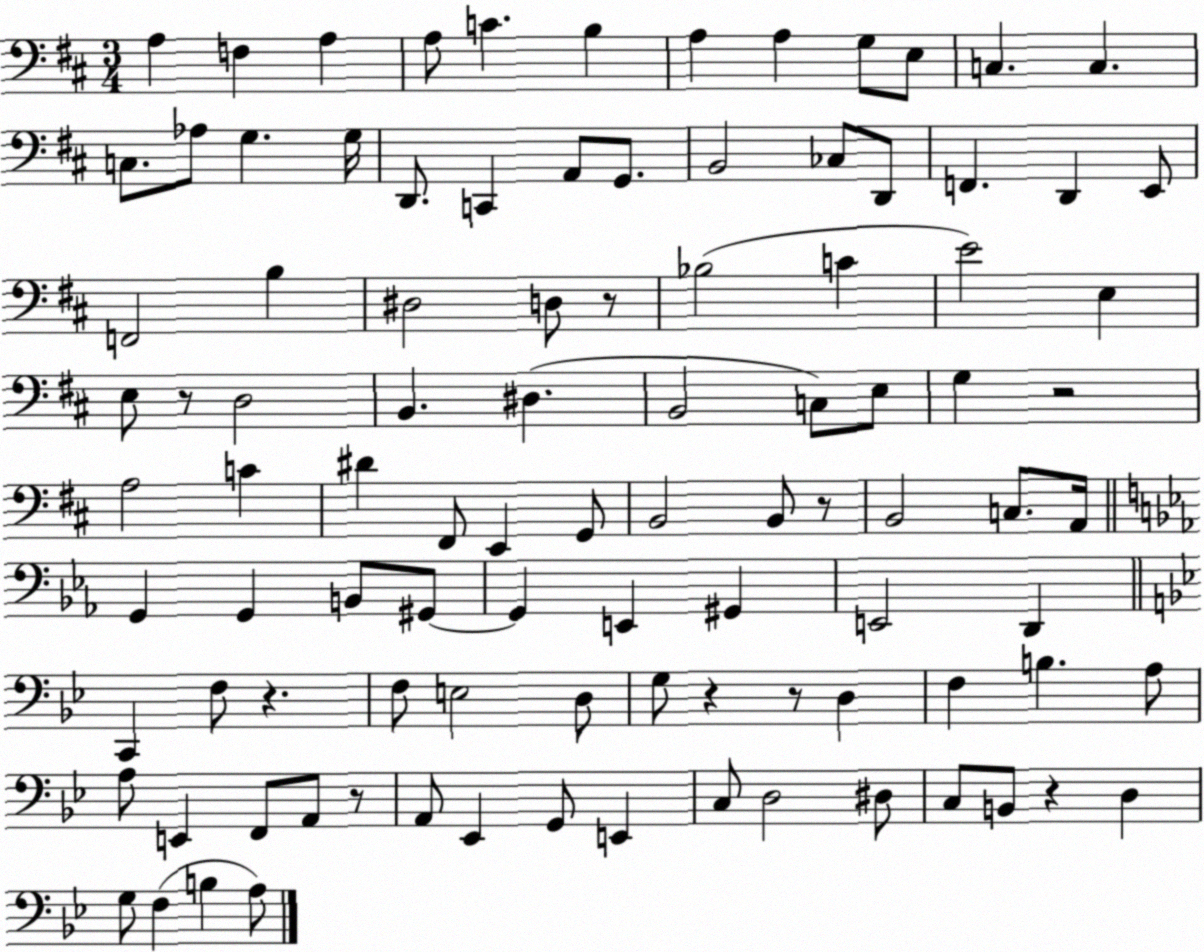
X:1
T:
M:3/4
L:1/8
K:D clef=bass
A,2 =F,2 A,2 | A, =C3 B,2 | A,2 A,2 G, E, | =C,3 =C,3 |
=C,3/2 _A, G,3 G,/2 | D,,3/2 =C,,2 A,, G,,3/2 | B,,4 _C, D,, | =F,,3 D,,2 E,, |
=F,,4 B,2 | ^D,4 =D, z | (_B,4 =C2 | E4) E,2 |
E, z D,4 | B,,3 (^D,3 | B,,4 =C,) E, | G,2 z4 |
A,4 =C2 | ^D2 F,, E,,2 G,, | B,,4 B,, z | B,,4 =C,3/2 A,,/2 ||
K:Cm clef=bass
G,,2 G,,2 =B,, ^G,,- | ^G,,2 =E,,2 ^G,,2 | =E,,4 D,,2 ||
K:Gm clef=bass
C,,2 F, z3 | F, =E,4 D, | G, z2 z D,2 | F,2 =B,3 A, |
A, =E,,2 F,, A,, z | A,, E,,2 G,, =E,,2 | C, D,4 ^D, | C, =B,, z2 D,2 |
G, (F,2 =B,2 A,) |]